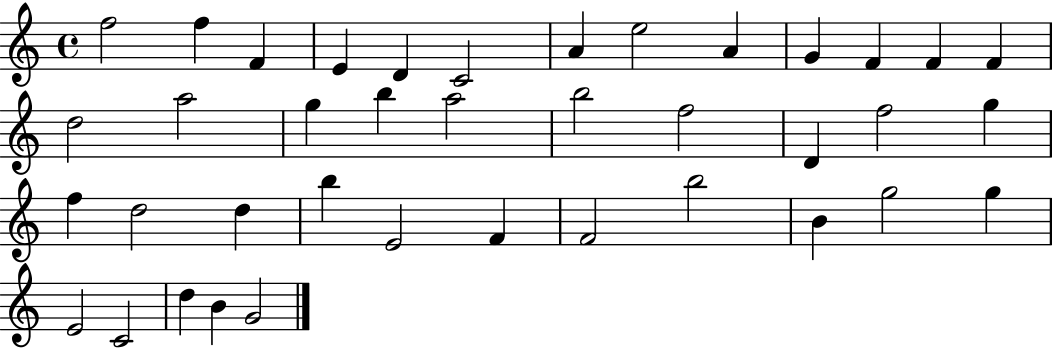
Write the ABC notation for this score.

X:1
T:
M:C
L:1/8
K:C
f4 f2 F2 | E2 D2 C4 | A2 e4 A2 | G2 F2 F2 F2 |
d4 a4 | g2 b2 a4 | b4 f4 | D2 f4 g2 |
f2 d4 d2 | b2 E4 F2 | F4 b4 | B2 g4 g2 |
E4 C4 | d2 B2 G4 |]